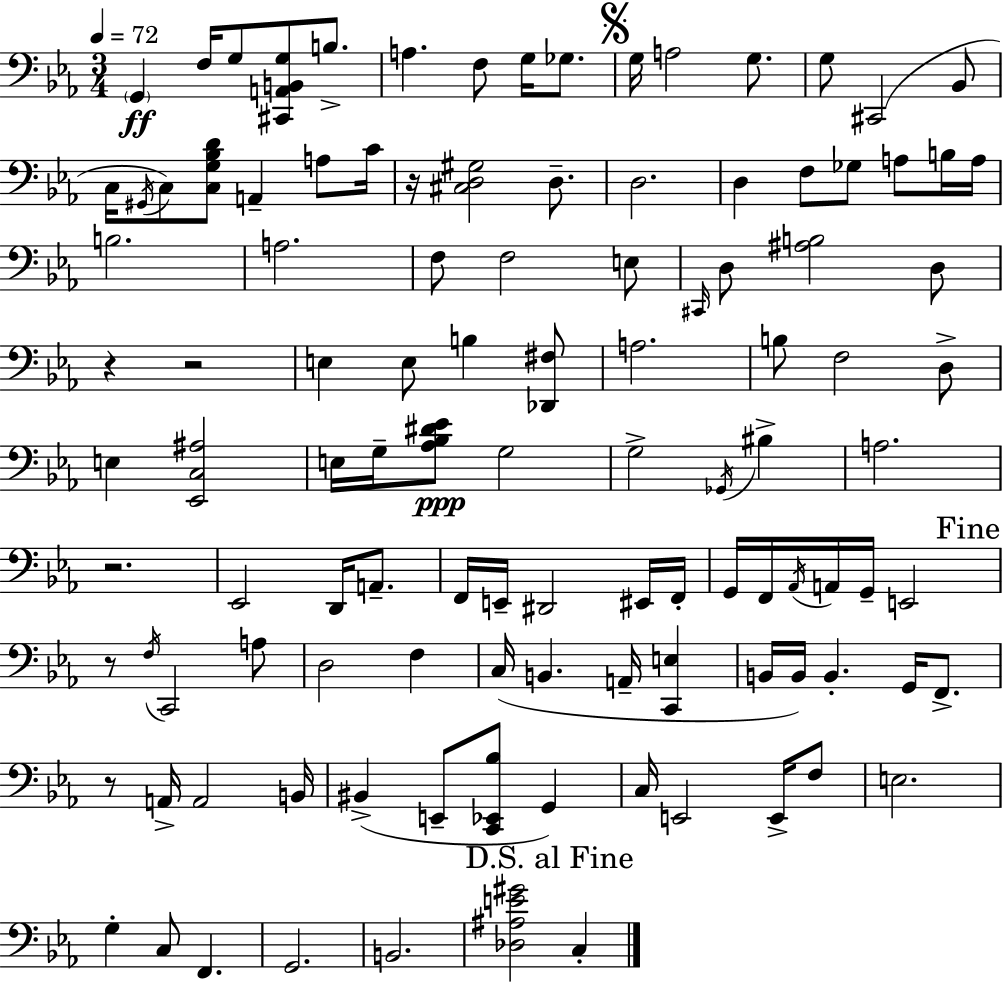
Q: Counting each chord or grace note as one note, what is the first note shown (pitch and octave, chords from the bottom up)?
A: G2